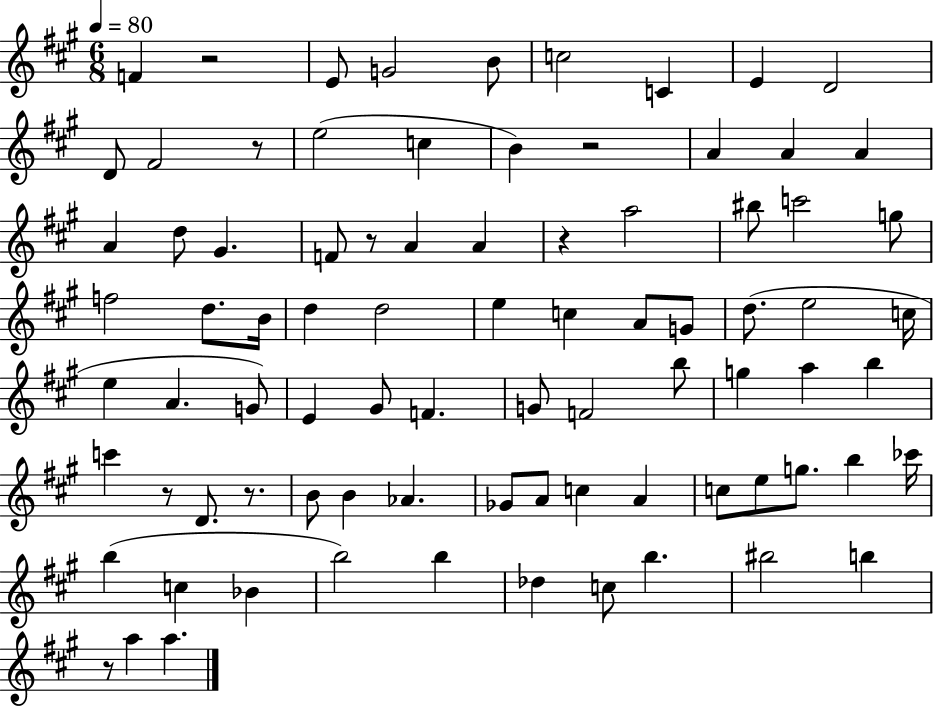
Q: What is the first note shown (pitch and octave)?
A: F4